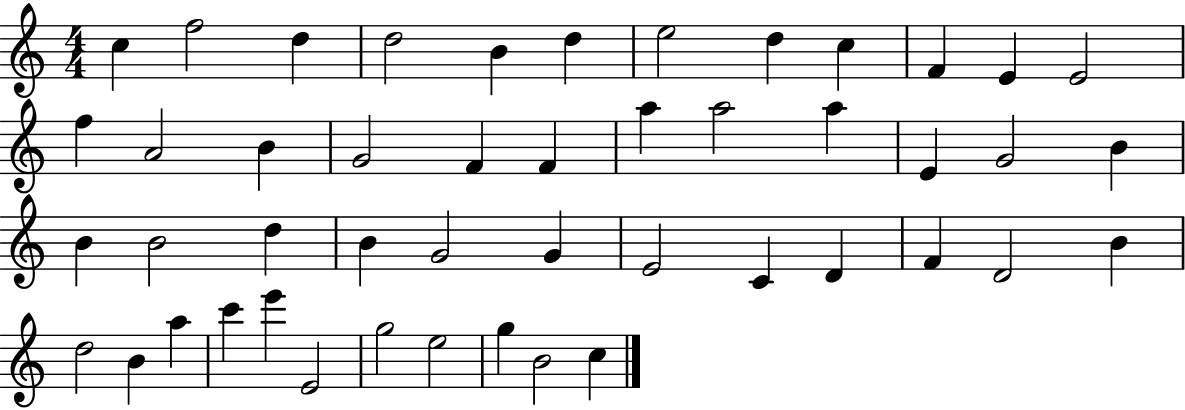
X:1
T:
M:4/4
L:1/8
K:C
c2 f4 d2 | d4 B2 d2 | e4 d2 c2 | F2 E2 E4 |
f2 A4 B2 | G4 F2 F2 | a2 a4 a2 | E2 G4 B2 |
B2 B4 d2 | B2 G4 G2 | E4 C2 D2 | F2 D4 B2 |
d4 B2 a2 | c'2 e'2 E4 | g4 e4 | g2 B4 c2 |]